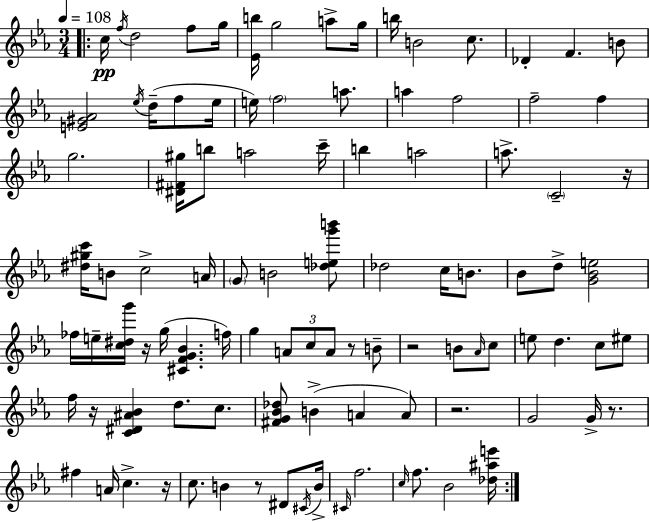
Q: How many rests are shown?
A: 9